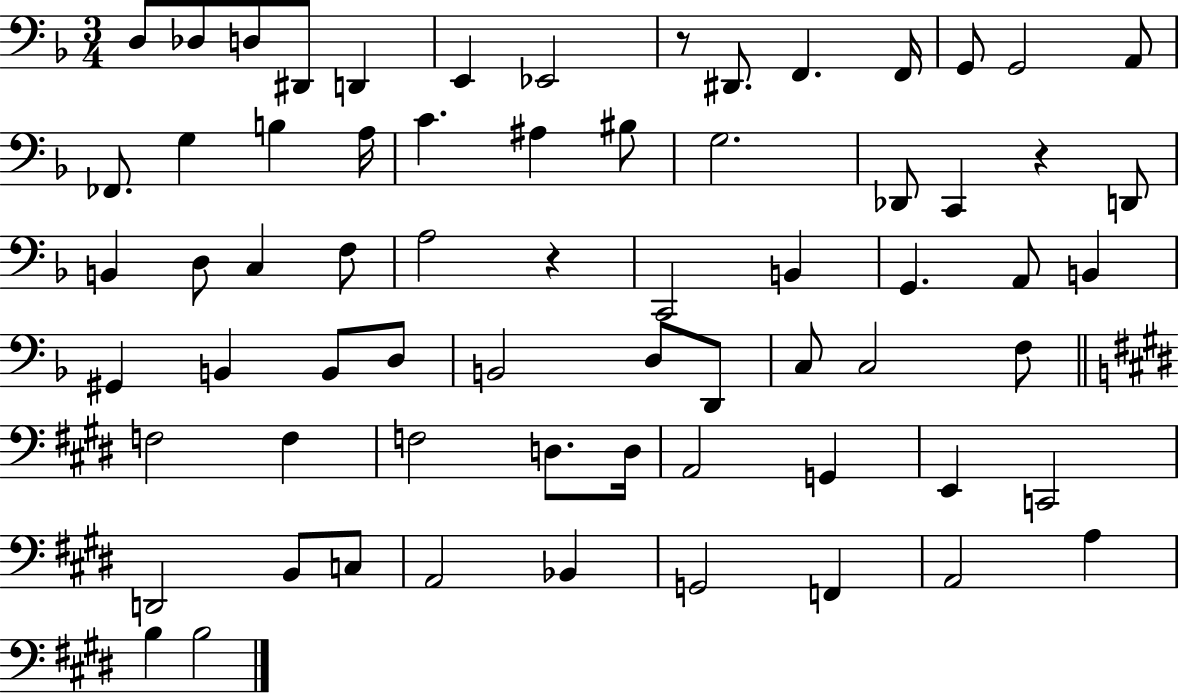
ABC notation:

X:1
T:
M:3/4
L:1/8
K:F clef=bass
D, _D, =D, ^D,, =D,,2 | E,,2 _E,,4 | z ^D,,3/2 F,,3 F,,/2 | G,, G,,4 A,, |
_F,,3/2 G,2 =B,2 A,/2 | C3 ^A,2 ^B, | G,6 | _D,, C,,2 z2 =D,, |
=B,,2 D, C,2 F, | A,4 z2 | C,,4 =B,,2 | G,,3 A,, =B,,2 |
^G,,2 =B,,2 =B,, D, | =B,,4 D, D,, | C, C,4 F, ||
K:E clef=bass
=F,4 =F,2 | =F,4 =D,3/2 =D,/2 | A,,4 =G,,2 | E,,2 =C,,4 |
=D,,4 B,, =C, | A,,4 _B,,2 | =G,,4 =F,,2 | A,,4 A,2 |
B,2 B,4 |]